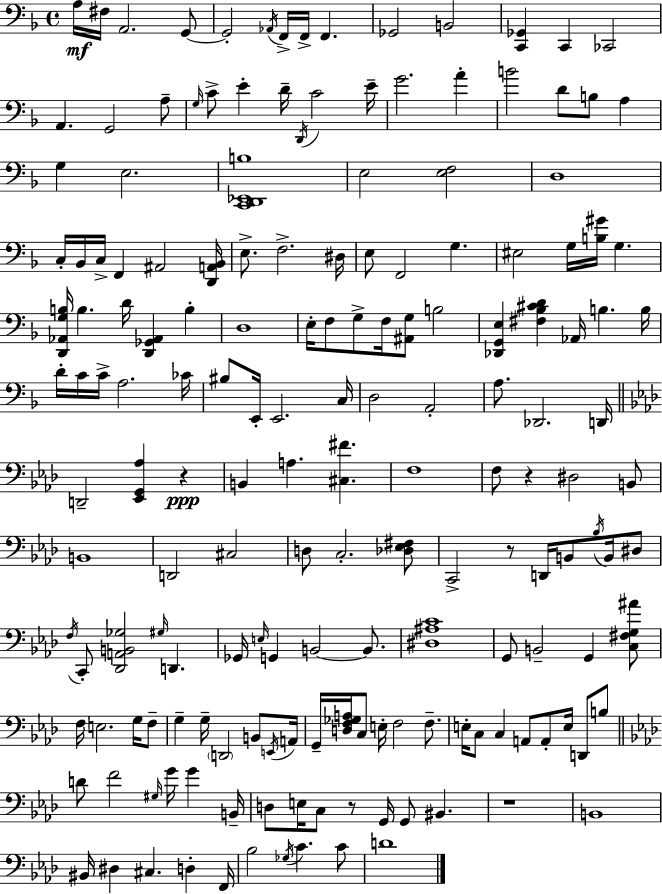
X:1
T:
M:C
L:1/8
K:F clef=bass
!mf!A,/2 ^F,/2 A,,6 G,,- | .G,,4 {/_A,,/2} !accent!F,,/2 !accent!F,,/2 F,,3 | _G,,4 =B,,4 | [C,,_G,,]2 C,,2 _C,,4 |
A,,3 G,,4 !tenuto!A, | {G,/2} !accent!C .E2 !tenuto!D/2 {/D,,/2} C4 !tenuto!E/2 | G6 .A2 | =B4 D =B, A,2 |
G,2 E,6 | [C,,D,,_E,,=B,]8 | E,4 [E,F,]4 | D,8 |
.C,/2 B,,/2 !accent!C,/2 F,,2 ^A,,4 [D,,=A,,B,,]/2 | !accent!E,3/2 !accent!F,6 ^D,/2 | E, F,,4 G,3 | ^E,4 G,/2 [=B,^G]/2 =G,3 |
[D,,_A,,G,=B,]/2 =B,3 D/2 [D,,_G,,_A,,]2 .=B,2 | D,8 | .E,/2 F, !accent!G, F,/2 [^A,,G,] =B,4 | [_D,,G,,E,]2 [^F,B,^C=D]2 _A,,/2 =B,3 =B,/2 |
.D/2 C/2 !accent!C/2 A,6 _C/2 | ^B, .E,,/2 E,,6 C,/2 | D,4 .A,,4 | A,3/2 _D,,6 =D,,/2 ||
K:Fm clef=bass
!tenuto!=D,,4 [E,,G,,A,]2 !ppp!z2 | =B,,2 =A,3 [^C,^F]3 | F,8 | F, z2 ^D,4 =B,, |
=B,,8 | =D,,4 ^C,4 | =D, .C,6 [_D,E,^F,] | !accent!C,,4 z =D,,/2 =B,, {/_B,/2} =B,,/2 ^D, |
{/F,/2} .C,, [D,,=A,,=B,,_G,]4 {^G,/2} =D,,3 | _G,,/2 {=E,/2} =G,,2 =B,,4- =B,,3/2 | [^D,^A,C]8 | G,, !tenuto!=B,,4 G,,2 [C,^F,G,^A] |
F,/2 =E,6 G,/2 !tenuto!F, | !tenuto!G,2 !tenuto!G,/2 =D,,4 =B,, {/=E,,/2} =A,,/2 | !tenuto!G,,/2 [=D,F,_G,=A,]/2 C, .=E,/2 F,4 !tenuto!F,3/2 | .=E,/2 C, C,2 =A,, .=A,, =E,/2 =D,, =B, ||
K:Ab clef=bass
=D F4 {^G,/2} =G/2 =G2 !tenuto!=B,,/2 | =D, =E,/2 C, z G,,/2 G,, ^B,,3 | z8 | =B,,8 |
^B,,/2 ^D,2 ^C,3 .=D,2 F,,/2 | B,4 {/_G,/2} C3 C | =D8 |]